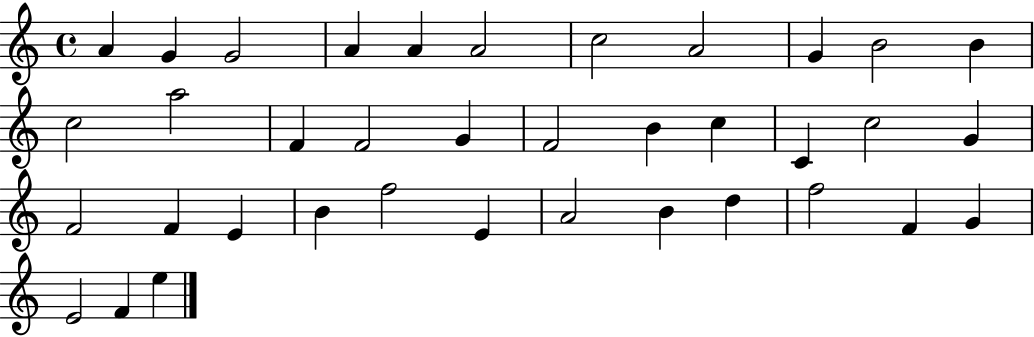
X:1
T:
M:C
L:1/8
K:C
A2 G2 G4 | A2 A2 A4 | c4 A4 | G2 B4 B2 |
c4 a4 | F2 F4 G2 | F4 B2 c2 | C2 c4 G2 |
F4 F2 E2 | B2 f4 E2 | A4 B2 d2 | f4 F2 G2 |
E4 F2 e2 |]